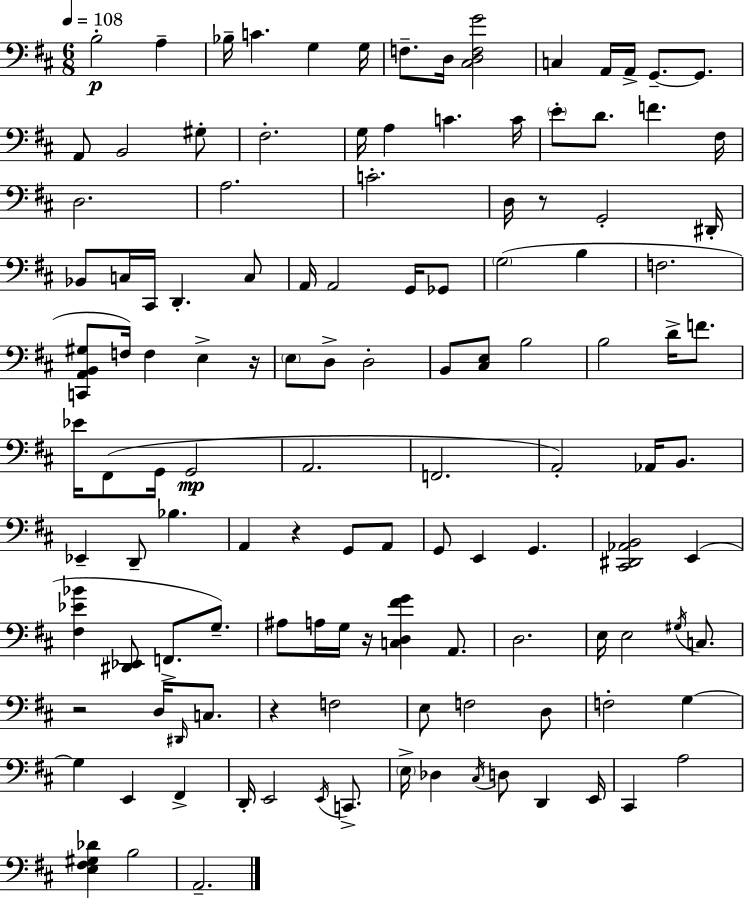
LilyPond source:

{
  \clef bass
  \numericTimeSignature
  \time 6/8
  \key d \major
  \tempo 4 = 108
  b2-.\p a4-- | bes16-- c'4. g4 g16 | f8.-- d16 <cis d f g'>2 | c4 a,16 a,16-> g,8.--~ g,8. | \break a,8 b,2 gis8-. | fis2.-. | g16 a4 c'4. c'16 | \parenthesize e'8-. d'8. f'4. fis16 | \break d2. | a2. | c'2.-. | d16 r8 g,2-. dis,16-. | \break bes,8 c16 cis,16 d,4.-. c8 | a,16 a,2 g,16 ges,8 | \parenthesize g2( b4 | f2. | \break <c, a, b, gis>8 f16) f4 e4-> r16 | \parenthesize e8 d8-> d2-. | b,8 <cis e>8 b2 | b2 d'16-> f'8. | \break ees'16 fis,8( g,16 g,2\mp | a,2. | f,2. | a,2-.) aes,16 b,8. | \break ees,4-- d,8-- bes4. | a,4 r4 g,8 a,8 | g,8 e,4 g,4. | <cis, dis, aes, b,>2 e,4( | \break <fis ees' bes'>4 <dis, ees,>8 f,8.-> g8.--) | ais8 a16 g16 r16 <c d fis' g'>4 a,8. | d2. | e16 e2 \acciaccatura { gis16 } c8. | \break r2 d16 \grace { dis,16 } c8. | r4 f2 | e8 f2 d8 | f2-. g4~ | \break g4 e,4 fis,4-> | d,16-. e,2 \acciaccatura { e,16 } c,8.-> | \parenthesize e16-> des4 \acciaccatura { cis16 } d8 d,4 e,16 | cis,4 a2 | \break <e fis gis des'>4 b2 | a,2.-- | \bar "|."
}